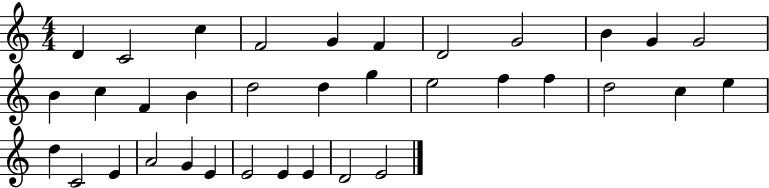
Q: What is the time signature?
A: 4/4